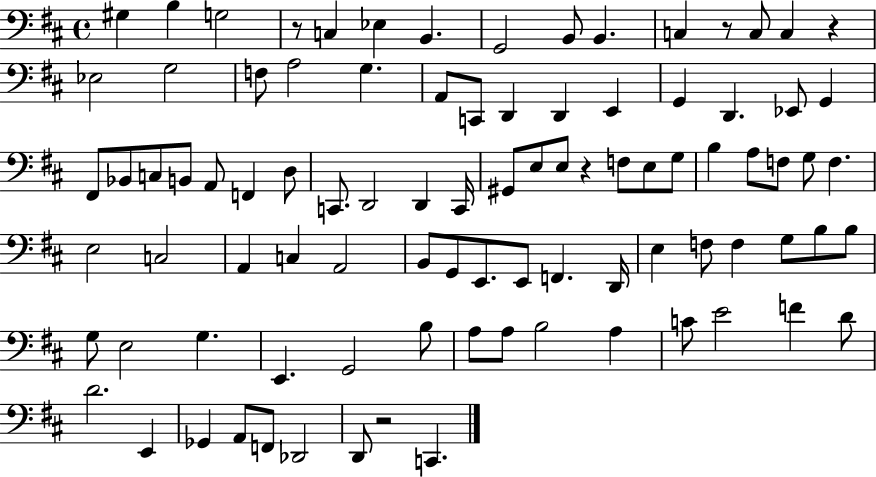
{
  \clef bass
  \time 4/4
  \defaultTimeSignature
  \key d \major
  gis4 b4 g2 | r8 c4 ees4 b,4. | g,2 b,8 b,4. | c4 r8 c8 c4 r4 | \break ees2 g2 | f8 a2 g4. | a,8 c,8 d,4 d,4 e,4 | g,4 d,4. ees,8 g,4 | \break fis,8 bes,8 c8 b,8 a,8 f,4 d8 | c,8. d,2 d,4 c,16 | gis,8 e8 e8 r4 f8 e8 g8 | b4 a8 f8 g8 f4. | \break e2 c2 | a,4 c4 a,2 | b,8 g,8 e,8. e,8 f,4. d,16 | e4 f8 f4 g8 b8 b8 | \break g8 e2 g4. | e,4. g,2 b8 | a8 a8 b2 a4 | c'8 e'2 f'4 d'8 | \break d'2. e,4 | ges,4 a,8 f,8 des,2 | d,8 r2 c,4. | \bar "|."
}